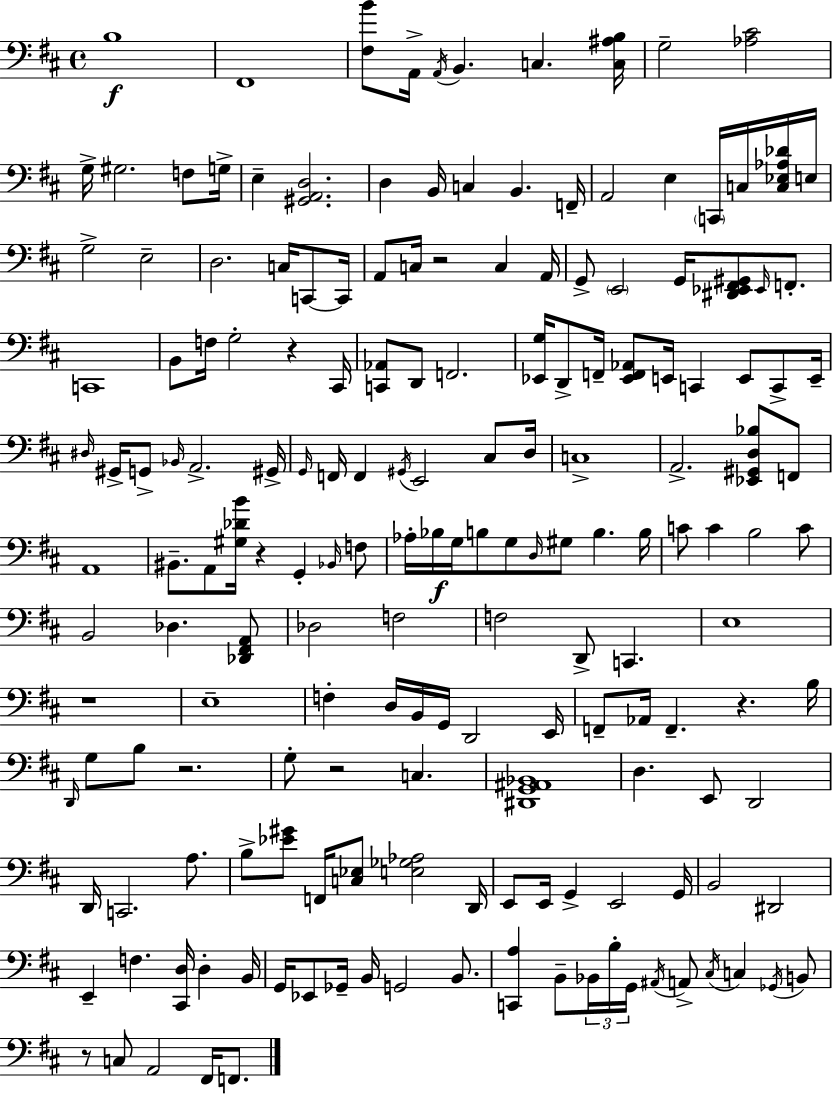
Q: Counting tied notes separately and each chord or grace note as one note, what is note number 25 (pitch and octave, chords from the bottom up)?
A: C3